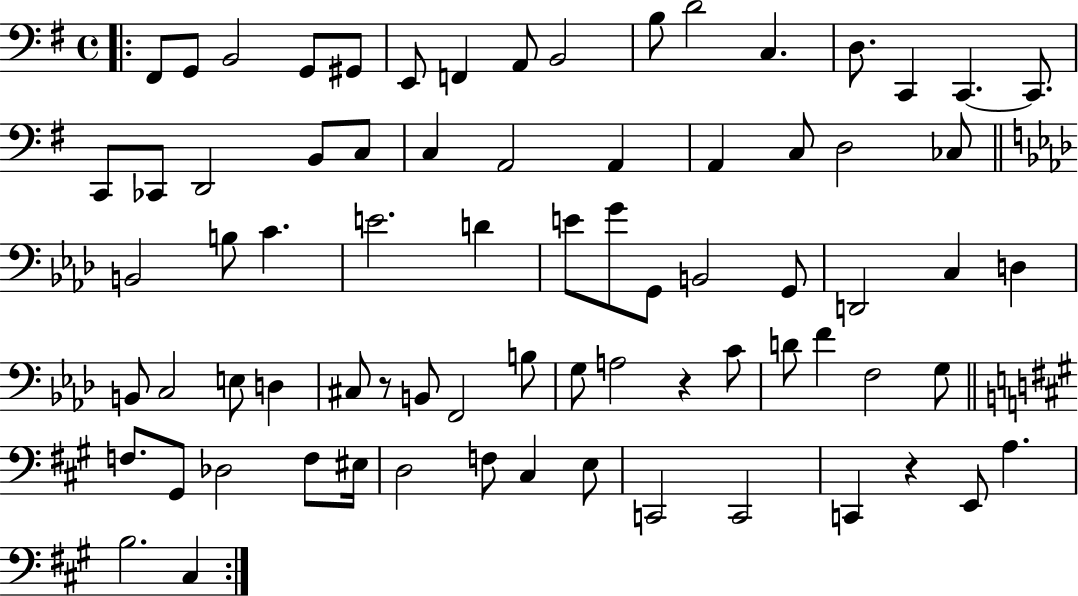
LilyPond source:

{
  \clef bass
  \time 4/4
  \defaultTimeSignature
  \key g \major
  \repeat volta 2 { \bar ".|:" fis,8 g,8 b,2 g,8 gis,8 | e,8 f,4 a,8 b,2 | b8 d'2 c4. | d8. c,4 c,4.~ c,8. | \break c,8 ces,8 d,2 b,8 c8 | c4 a,2 a,4 | a,4 c8 d2 ces8 | \bar "||" \break \key f \minor b,2 b8 c'4. | e'2. d'4 | e'8 g'8 g,8 b,2 g,8 | d,2 c4 d4 | \break b,8 c2 e8 d4 | cis8 r8 b,8 f,2 b8 | g8 a2 r4 c'8 | d'8 f'4 f2 g8 | \break \bar "||" \break \key a \major f8. gis,8 des2 f8 eis16 | d2 f8 cis4 e8 | c,2 c,2 | c,4 r4 e,8 a4. | \break b2. cis4 | }
}